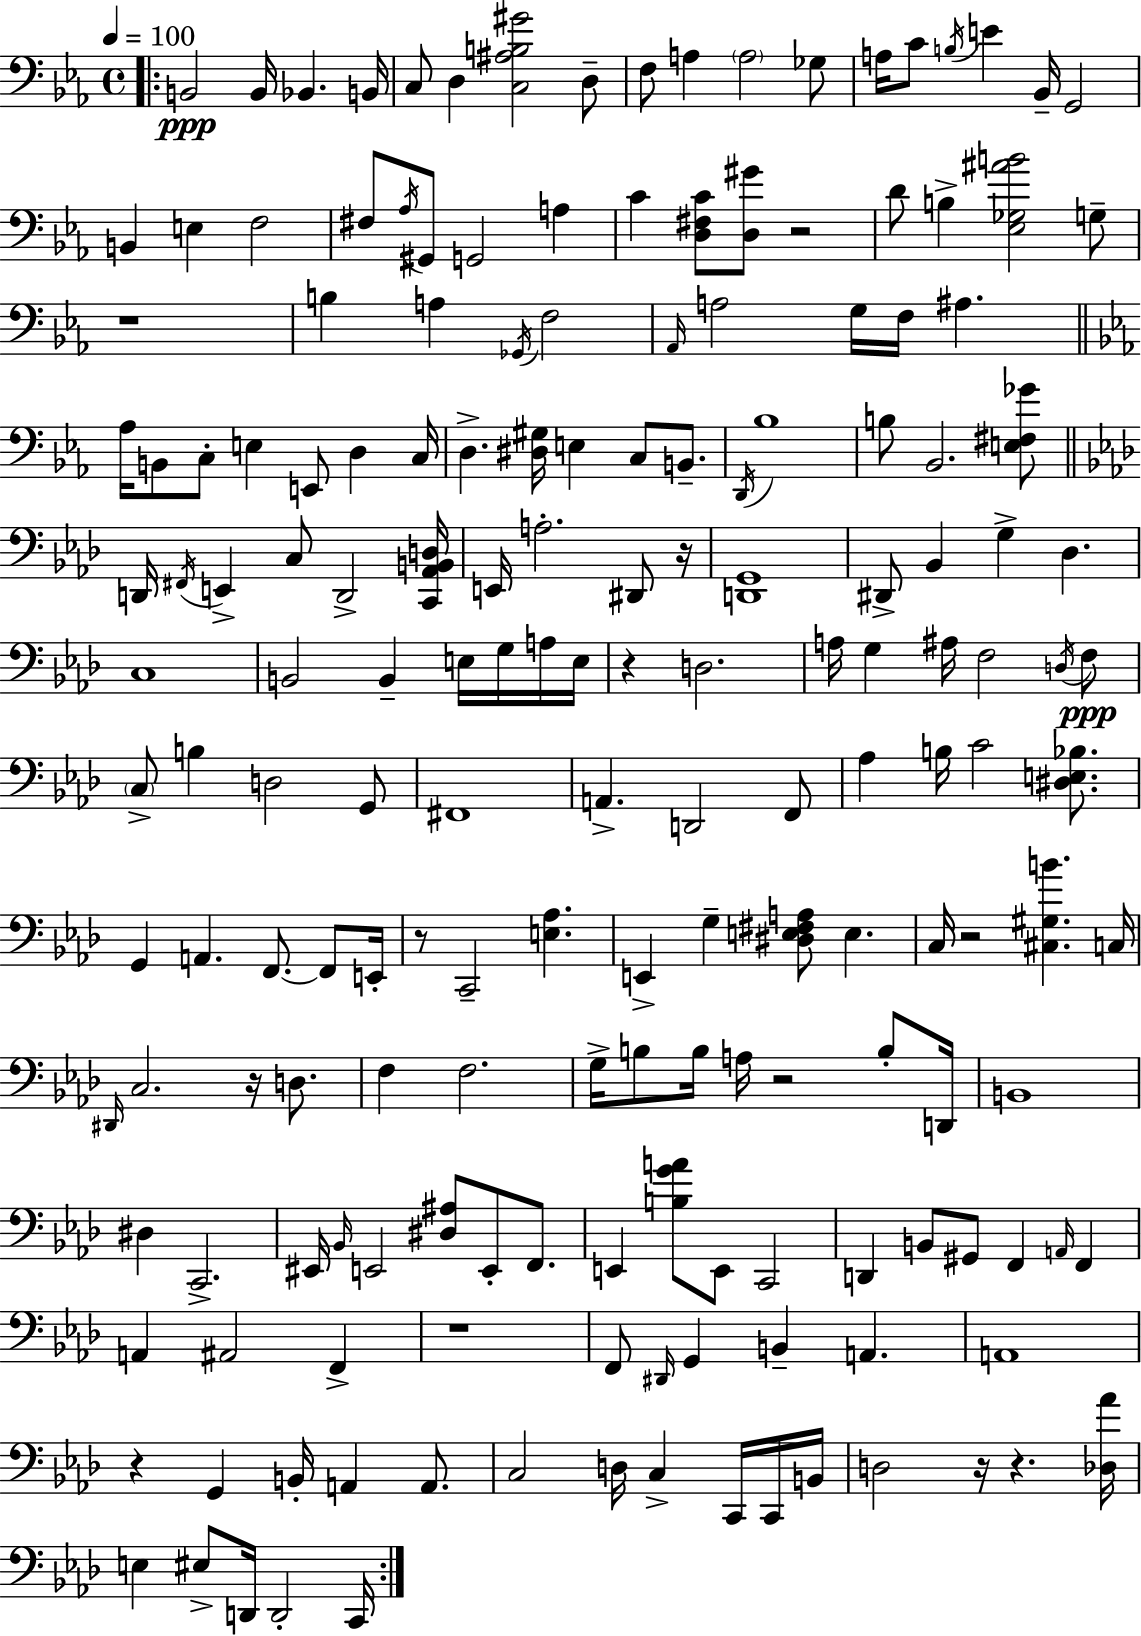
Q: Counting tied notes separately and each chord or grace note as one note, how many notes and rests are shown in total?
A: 181